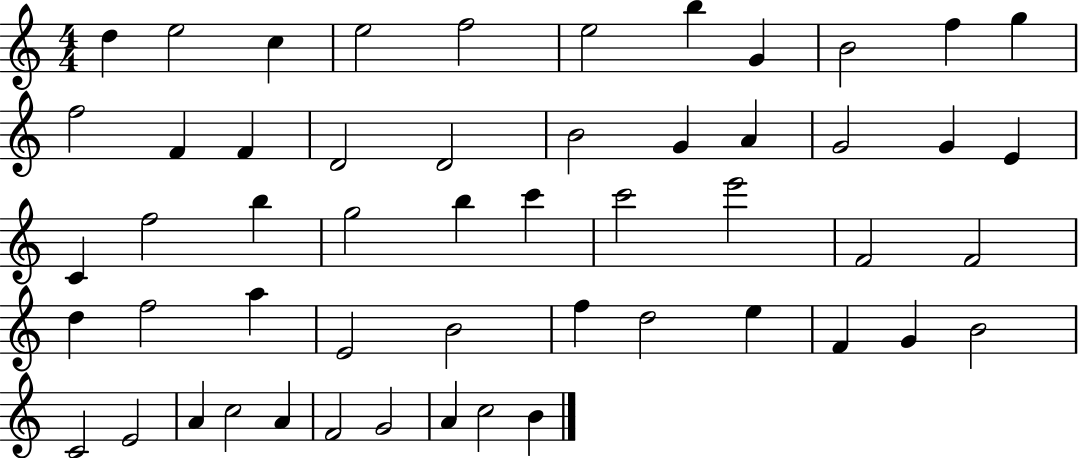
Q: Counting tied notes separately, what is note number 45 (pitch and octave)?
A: E4